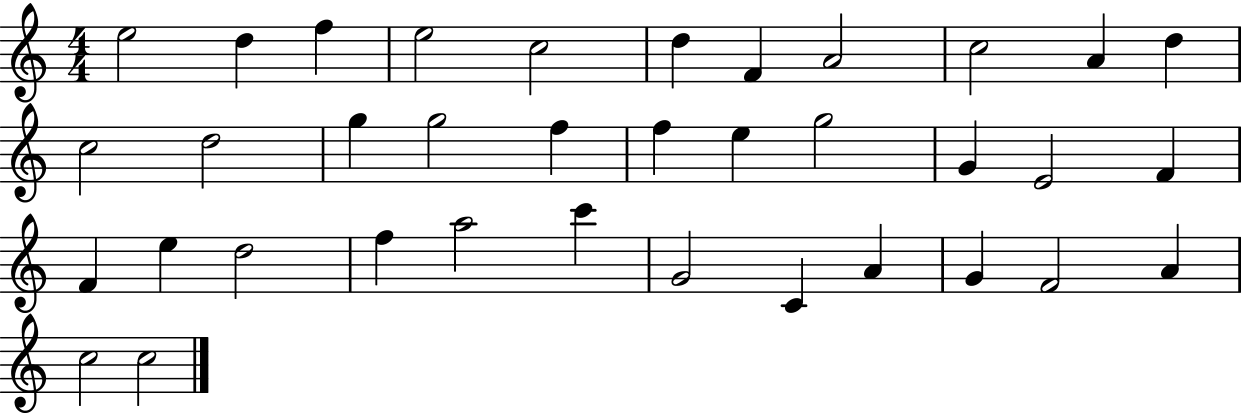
{
  \clef treble
  \numericTimeSignature
  \time 4/4
  \key c \major
  e''2 d''4 f''4 | e''2 c''2 | d''4 f'4 a'2 | c''2 a'4 d''4 | \break c''2 d''2 | g''4 g''2 f''4 | f''4 e''4 g''2 | g'4 e'2 f'4 | \break f'4 e''4 d''2 | f''4 a''2 c'''4 | g'2 c'4 a'4 | g'4 f'2 a'4 | \break c''2 c''2 | \bar "|."
}